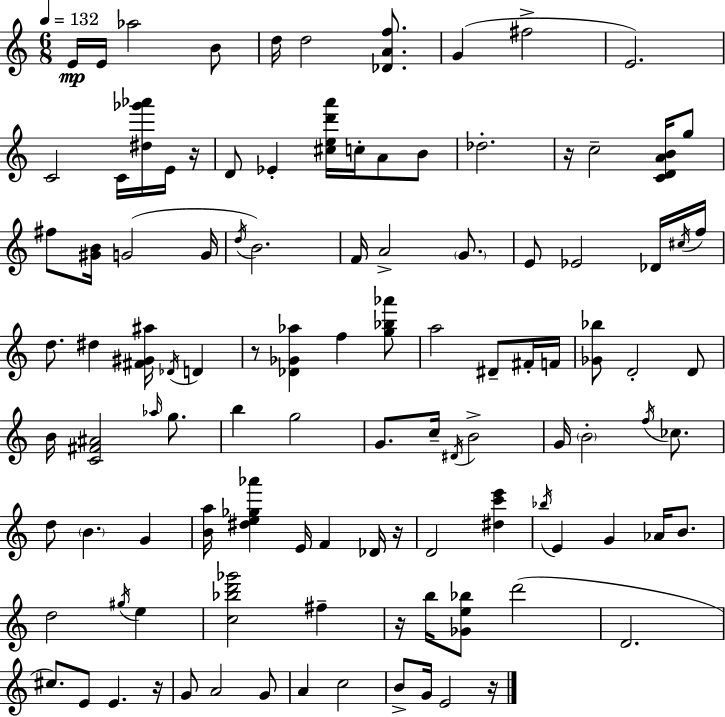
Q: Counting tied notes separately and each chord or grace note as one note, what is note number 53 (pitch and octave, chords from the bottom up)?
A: D4